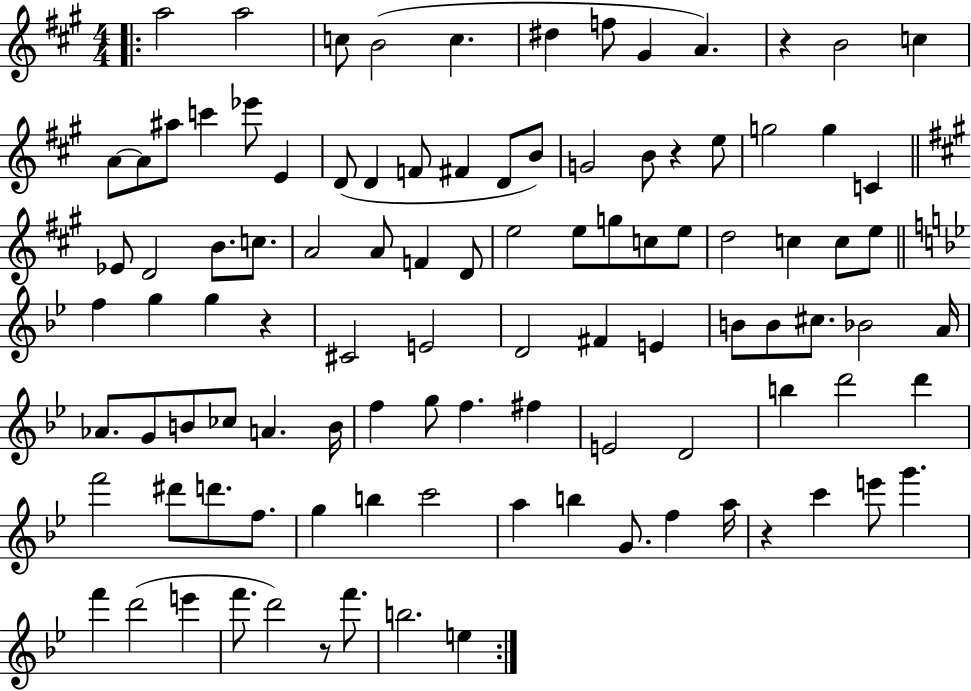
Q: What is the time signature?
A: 4/4